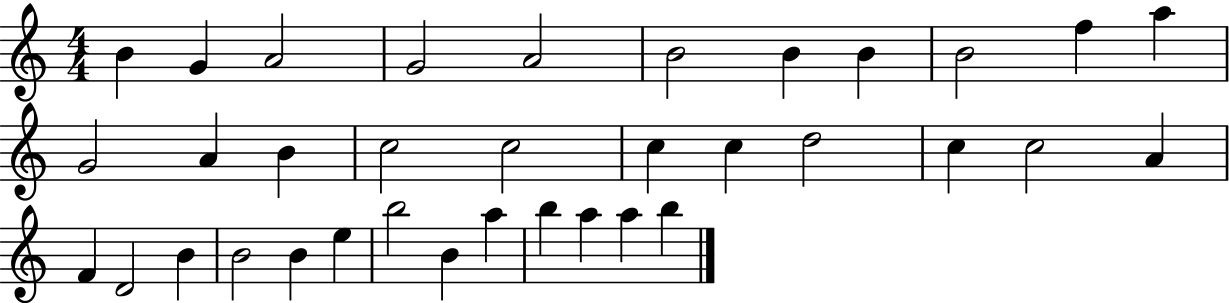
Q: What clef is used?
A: treble